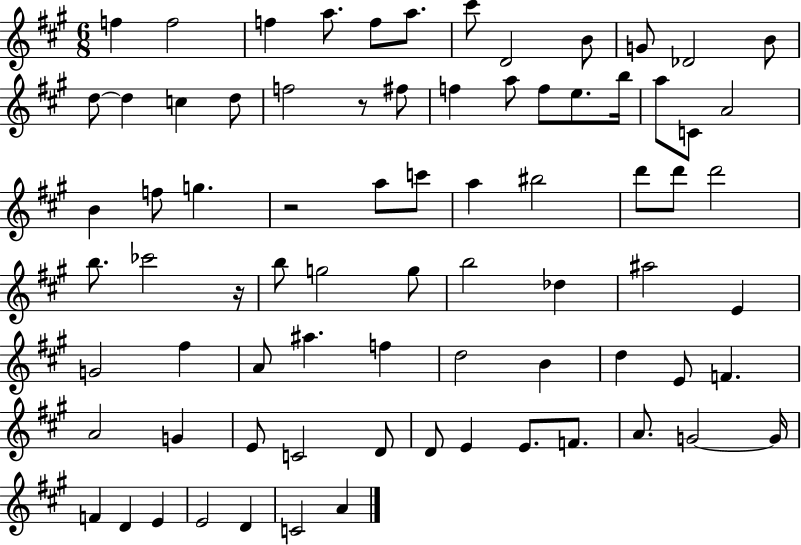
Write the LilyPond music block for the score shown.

{
  \clef treble
  \numericTimeSignature
  \time 6/8
  \key a \major
  f''4 f''2 | f''4 a''8. f''8 a''8. | cis'''8 d'2 b'8 | g'8 des'2 b'8 | \break d''8~ d''4 c''4 d''8 | f''2 r8 fis''8 | f''4 a''8 f''8 e''8. b''16 | a''8 c'8 a'2 | \break b'4 f''8 g''4. | r2 a''8 c'''8 | a''4 bis''2 | d'''8 d'''8 d'''2 | \break b''8. ces'''2 r16 | b''8 g''2 g''8 | b''2 des''4 | ais''2 e'4 | \break g'2 fis''4 | a'8 ais''4. f''4 | d''2 b'4 | d''4 e'8 f'4. | \break a'2 g'4 | e'8 c'2 d'8 | d'8 e'4 e'8. f'8. | a'8. g'2~ g'16 | \break f'4 d'4 e'4 | e'2 d'4 | c'2 a'4 | \bar "|."
}